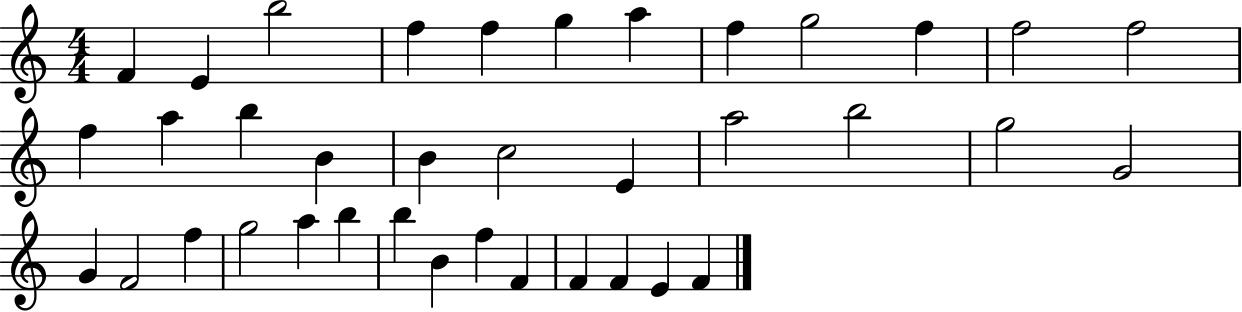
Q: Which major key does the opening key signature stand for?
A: C major